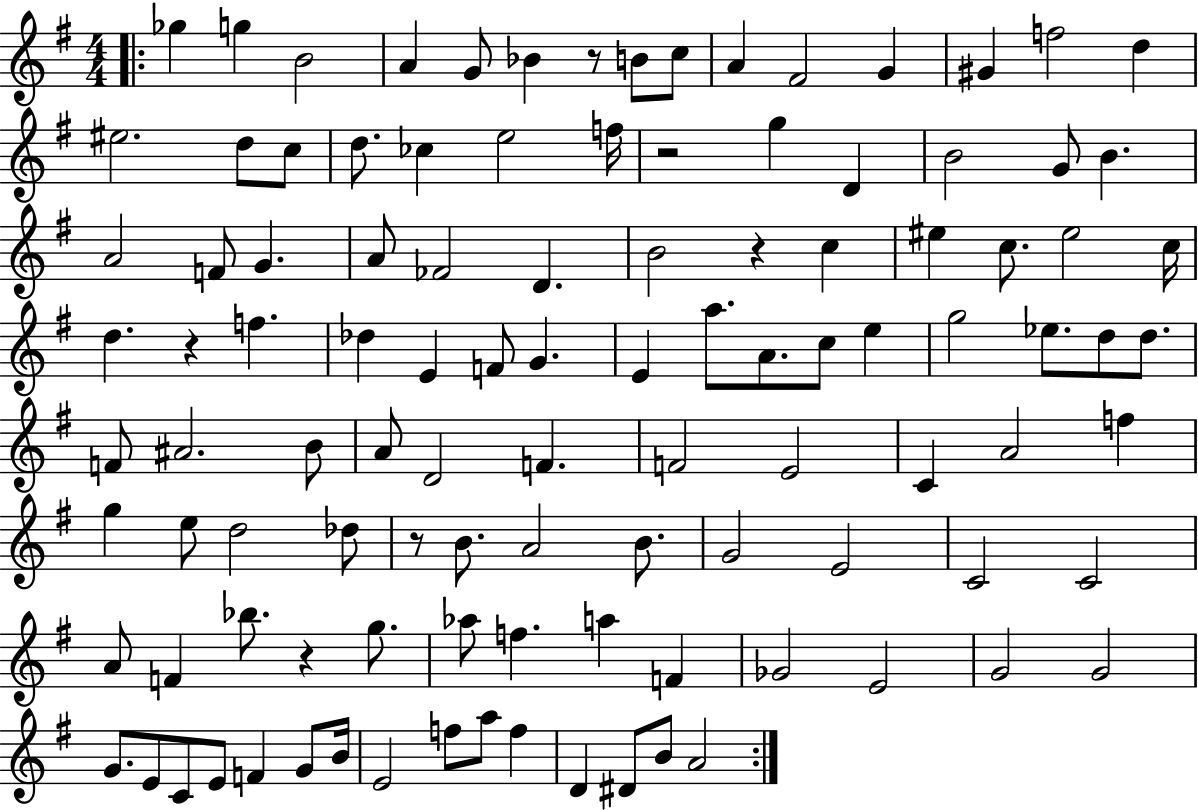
X:1
T:
M:4/4
L:1/8
K:G
|: _g2 =g2 B4 | A2 G _B2 z =B c | A2 F4 G2 | ^G2 =f4 d2 |
^e6 d c | d3/2 _c2 e4 =f/2 | z4 g2 D2 | B4 G B3 |
A4 =F G3 | A _F4 D3 | B4 z2 c2 | ^e2 c3/2 ^e4 c/2 |
d3 z2 =f3 | _d2 E2 =F G3 | E2 a3/2 A3/2 c e2 | g4 _e3/2 d d3/2 |
=F ^A6 B | A D4 =F3 | =F4 E4 | C2 A4 =f2 |
g2 e d4 _d | z B3/2 A4 B3/2 | G4 E4 | C4 C4 |
A =F2 _b3/2 z2 g3/2 | _a =f3 =a2 =F2 | _G4 E4 | G4 G4 |
G3/2 E C E =F2 G B/2 | E4 =f a =f2 | D2 ^D B A4 :|